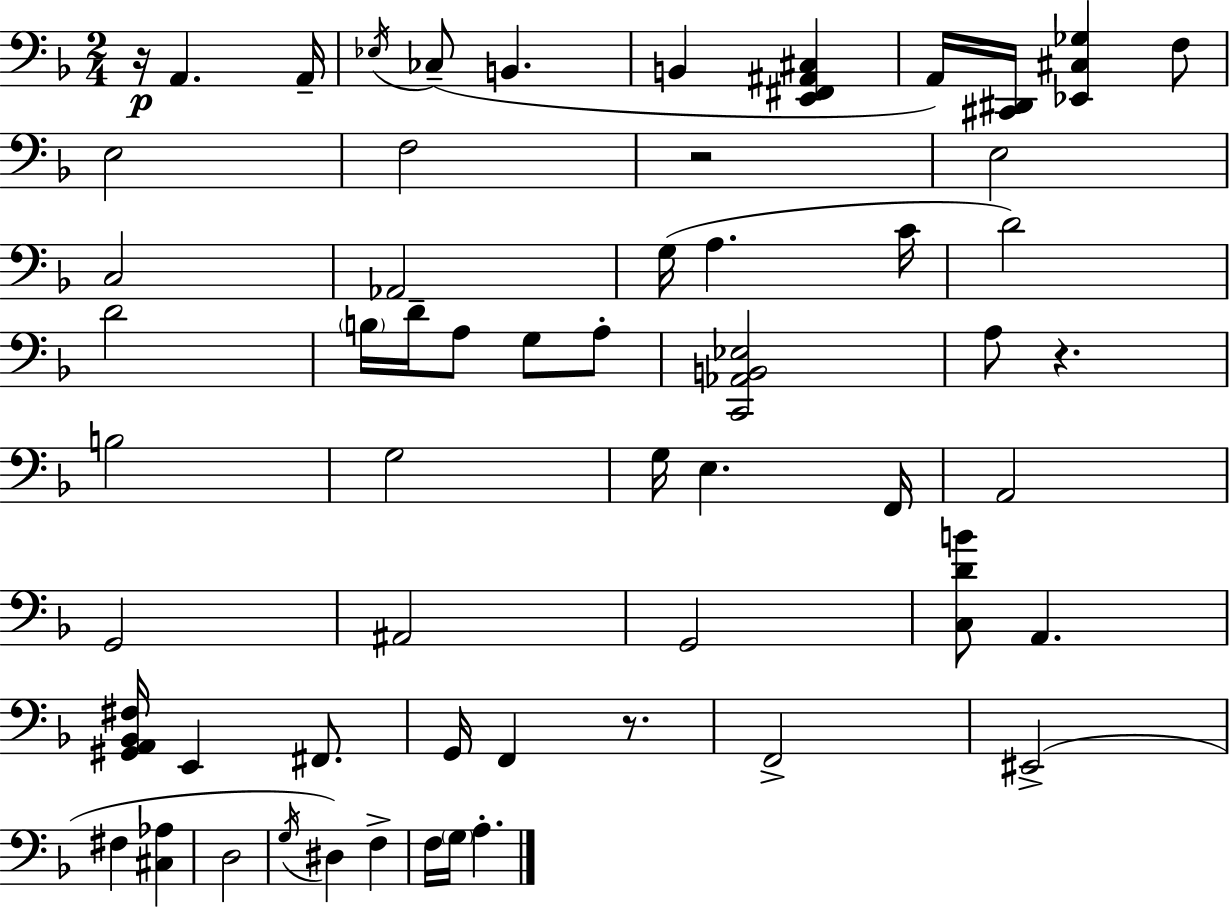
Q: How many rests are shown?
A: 4